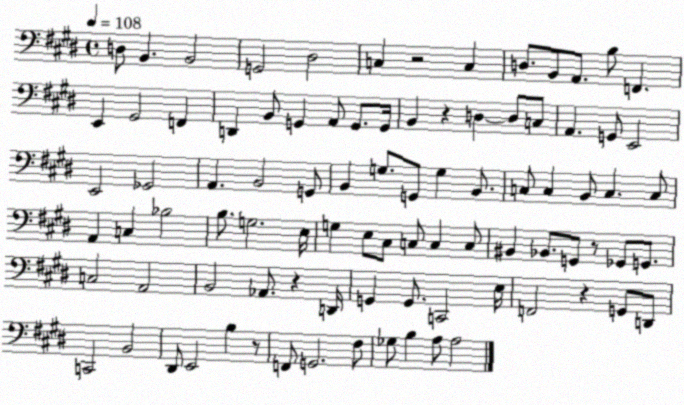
X:1
T:
M:C
L:1/8
Q:1/4=108
K:E clef=bass
=D, B,,3 B,,4 | =G,,4 D,4 | =C,2 z4 =C,2 | =D,3/2 B,, A,,3/2 B, =F,,3 |
E,,2 G,,4 =F,,2 | =D,,2 B,, =G,,2 A,, =G,,3/2 =G,,/2 | B,,2 z2 =D,2- =D, =C, | A,,3 =G,, E,,4 |
E,,4 _G,,4 | A,,3 B,,4 =G,, | B,,2 =G,3/2 =G,, =G,2 B,,3/2 | =C, =C,2 B,, =C,3 =C, |
A,,2 =C,2 _B,4 | B,3/2 =G,6 E,/2 | =G,2 E, C, =C, =C,2 =C, | ^B,,2 _B,,3/2 =G,, z _G,, =G,,3/2 |
=C,4 A,,4 | B,,4 _A,,3/2 z2 =D,,/2 | =G,,2 =G,,3/2 =C,,4 E,/2 | =F,,4 z2 =G,, =D,, |
=C,,4 B,,4 | D,, E,,4 B,2 z | =F,, =G,,6 ^F, | _G, B,2 A, A,4 |]